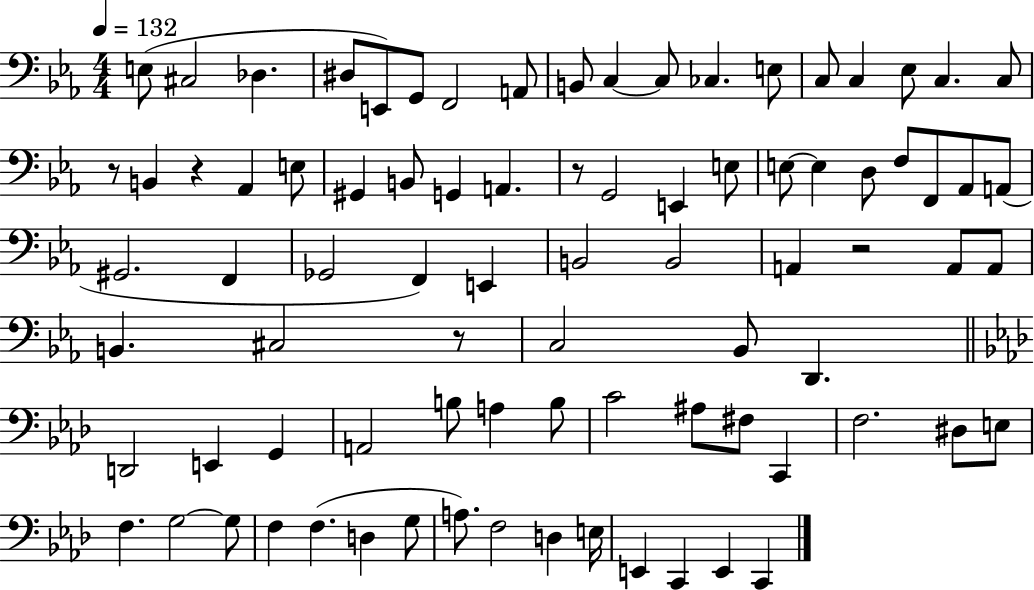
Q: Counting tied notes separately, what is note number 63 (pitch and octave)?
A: D#3